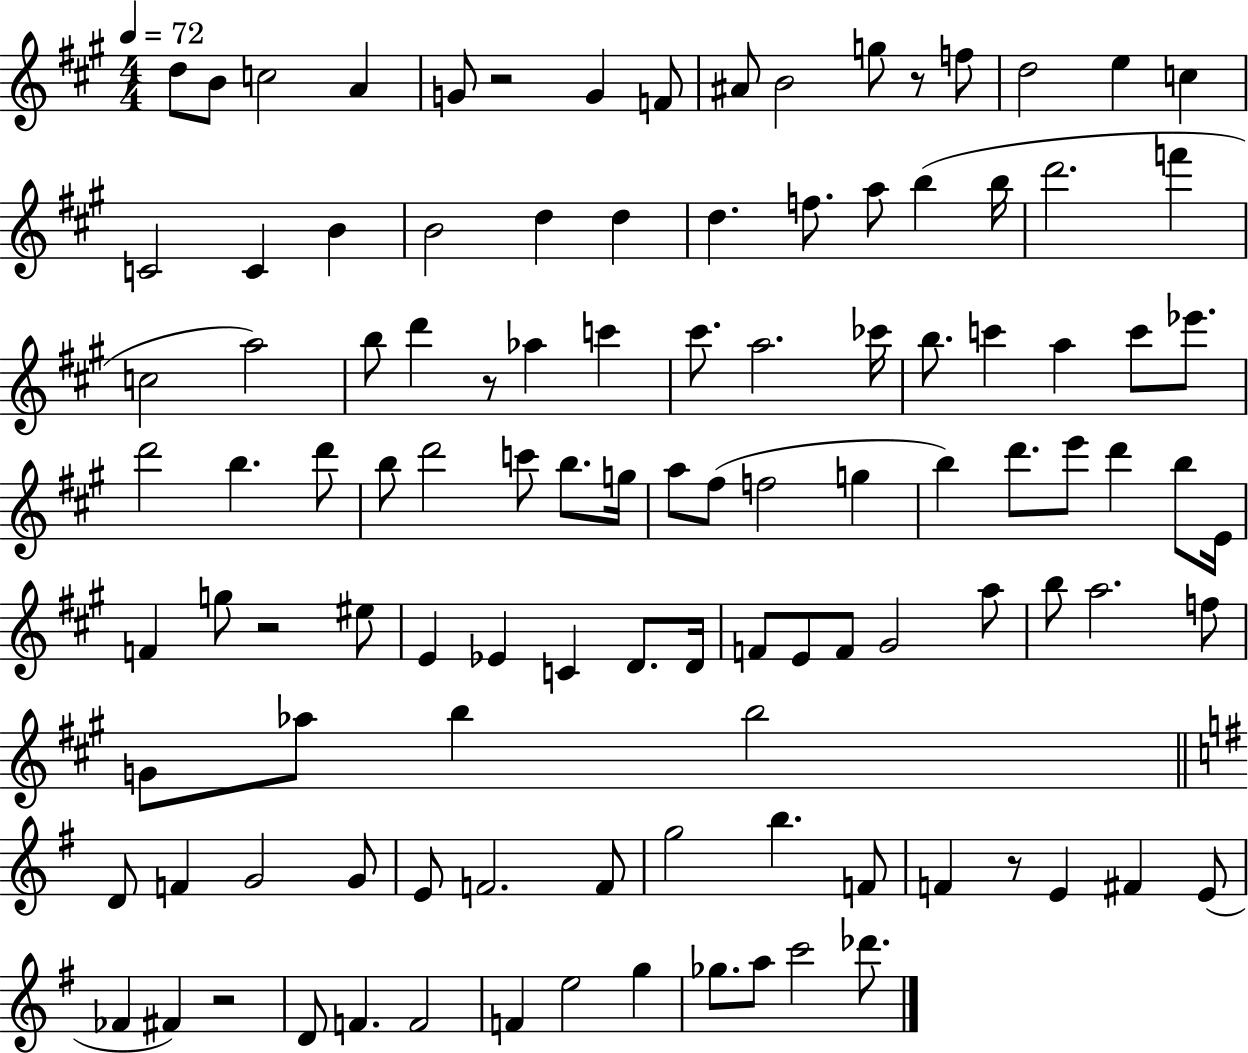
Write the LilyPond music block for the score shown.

{
  \clef treble
  \numericTimeSignature
  \time 4/4
  \key a \major
  \tempo 4 = 72
  d''8 b'8 c''2 a'4 | g'8 r2 g'4 f'8 | ais'8 b'2 g''8 r8 f''8 | d''2 e''4 c''4 | \break c'2 c'4 b'4 | b'2 d''4 d''4 | d''4. f''8. a''8 b''4( b''16 | d'''2. f'''4 | \break c''2 a''2) | b''8 d'''4 r8 aes''4 c'''4 | cis'''8. a''2. ces'''16 | b''8. c'''4 a''4 c'''8 ees'''8. | \break d'''2 b''4. d'''8 | b''8 d'''2 c'''8 b''8. g''16 | a''8 fis''8( f''2 g''4 | b''4) d'''8. e'''8 d'''4 b''8 e'16 | \break f'4 g''8 r2 eis''8 | e'4 ees'4 c'4 d'8. d'16 | f'8 e'8 f'8 gis'2 a''8 | b''8 a''2. f''8 | \break g'8 aes''8 b''4 b''2 | \bar "||" \break \key g \major d'8 f'4 g'2 g'8 | e'8 f'2. f'8 | g''2 b''4. f'8 | f'4 r8 e'4 fis'4 e'8( | \break fes'4 fis'4) r2 | d'8 f'4. f'2 | f'4 e''2 g''4 | ges''8. a''8 c'''2 des'''8. | \break \bar "|."
}